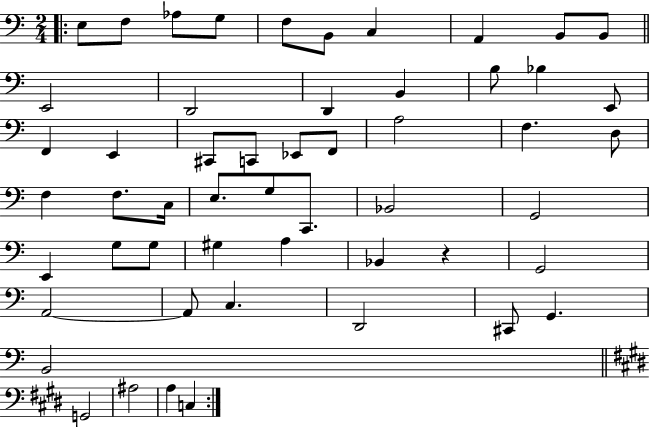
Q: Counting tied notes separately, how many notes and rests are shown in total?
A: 53